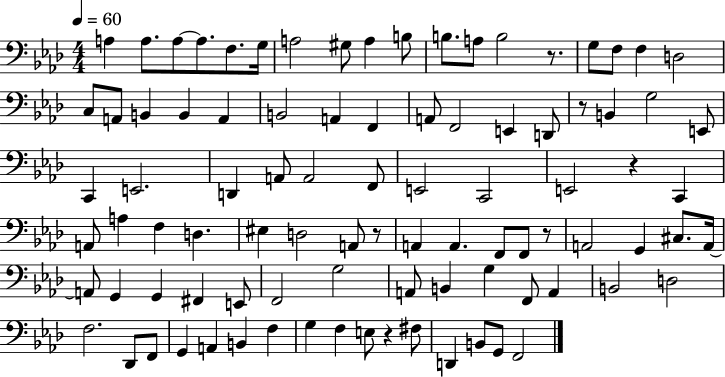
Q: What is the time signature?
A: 4/4